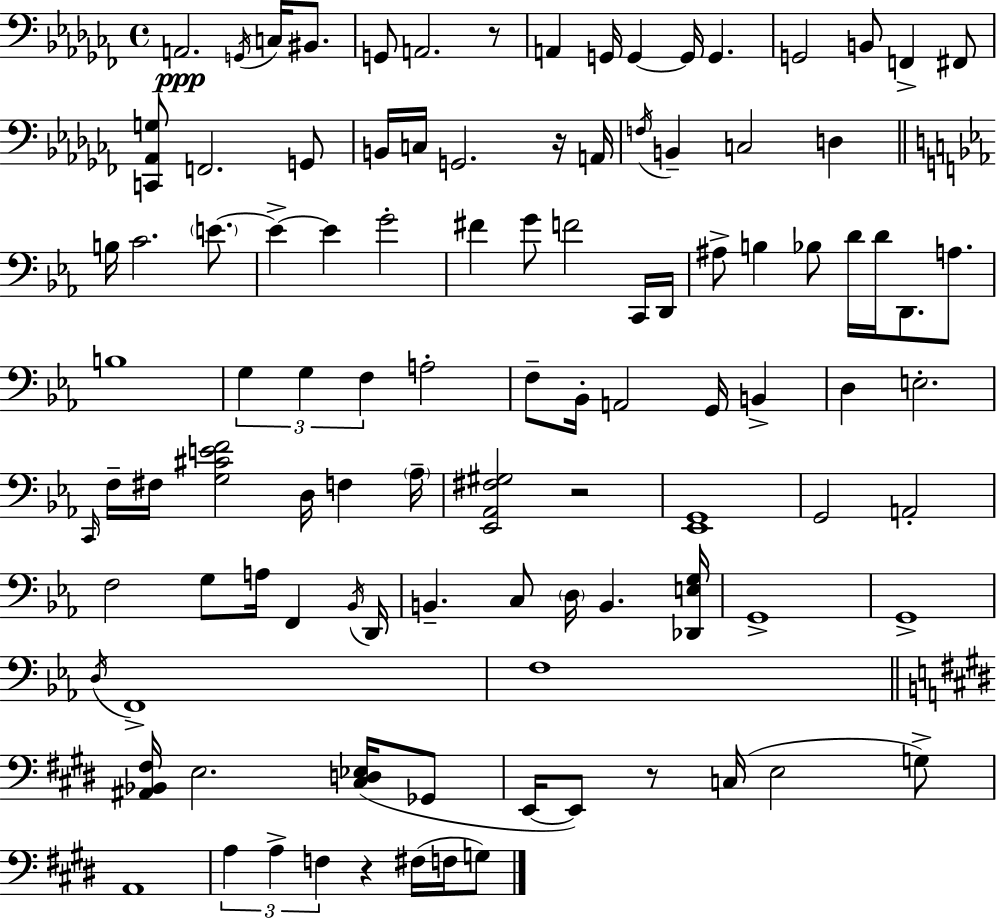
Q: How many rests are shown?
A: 5